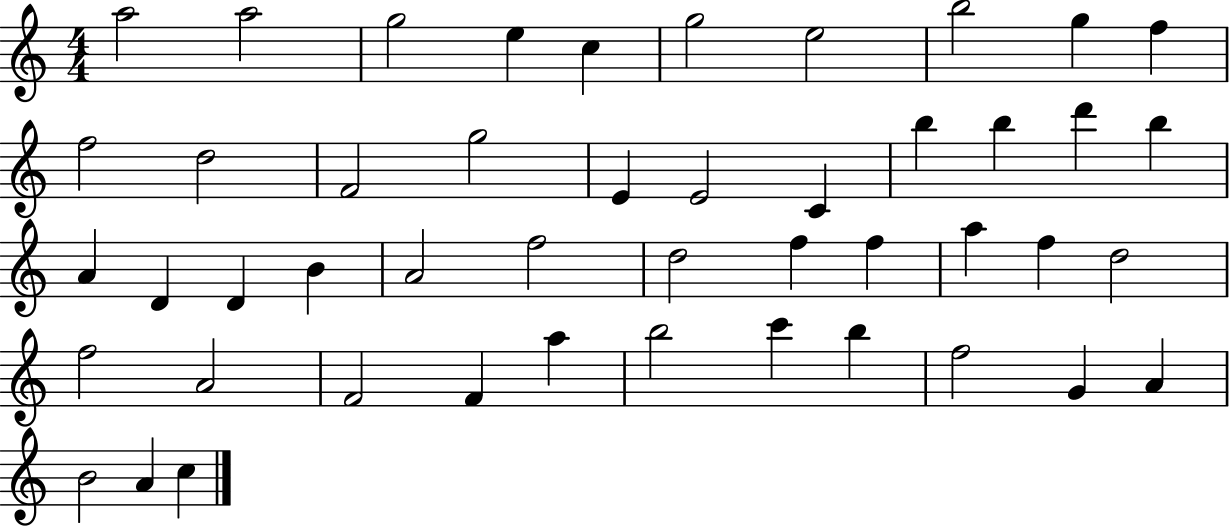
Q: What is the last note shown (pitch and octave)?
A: C5